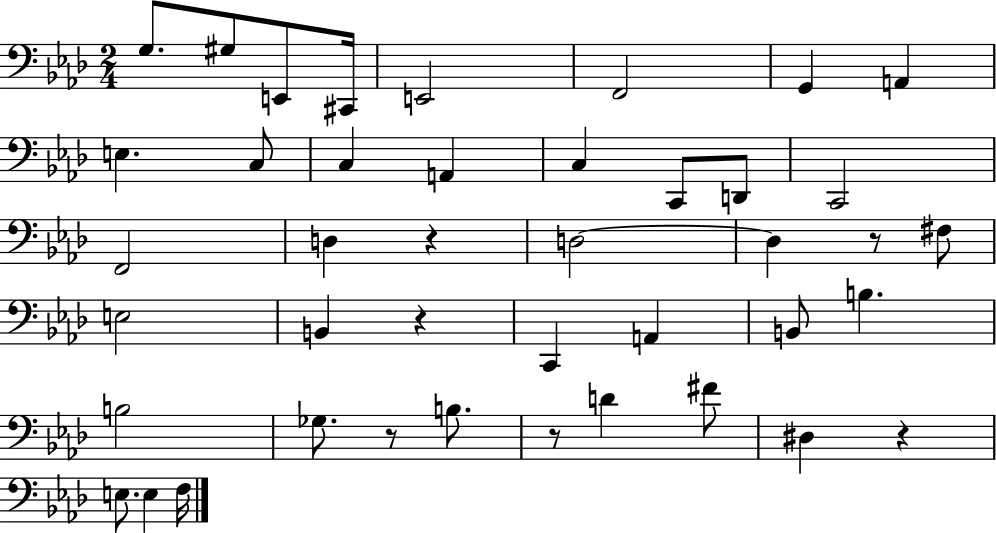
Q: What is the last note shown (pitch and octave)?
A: F3